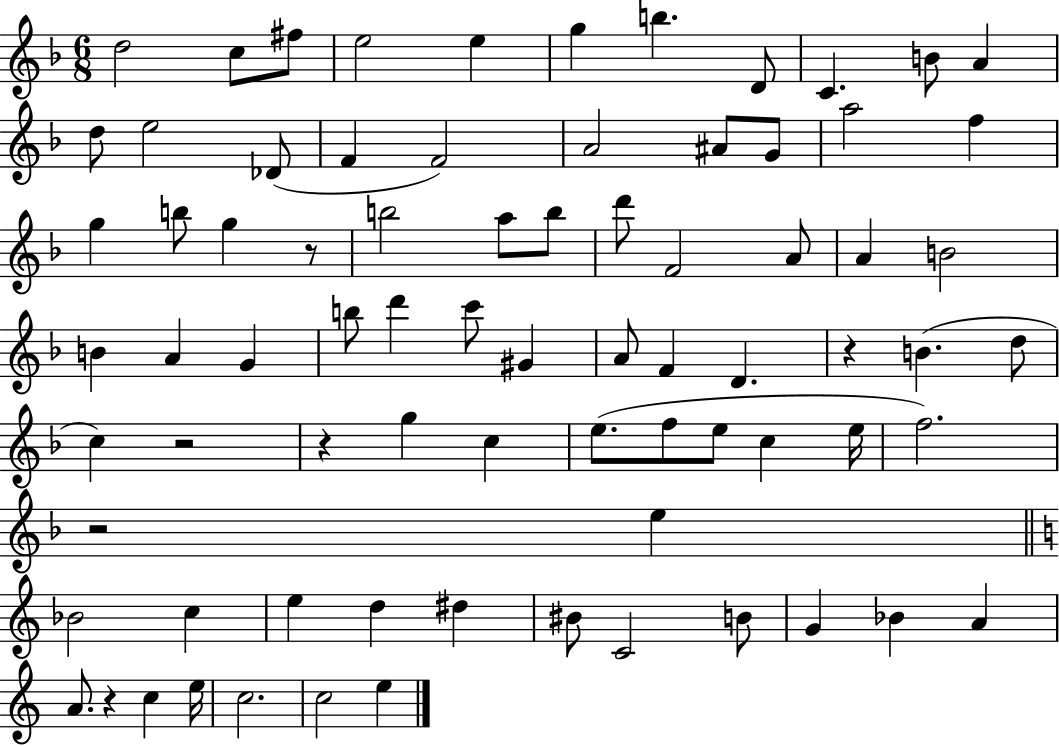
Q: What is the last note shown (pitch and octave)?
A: E5